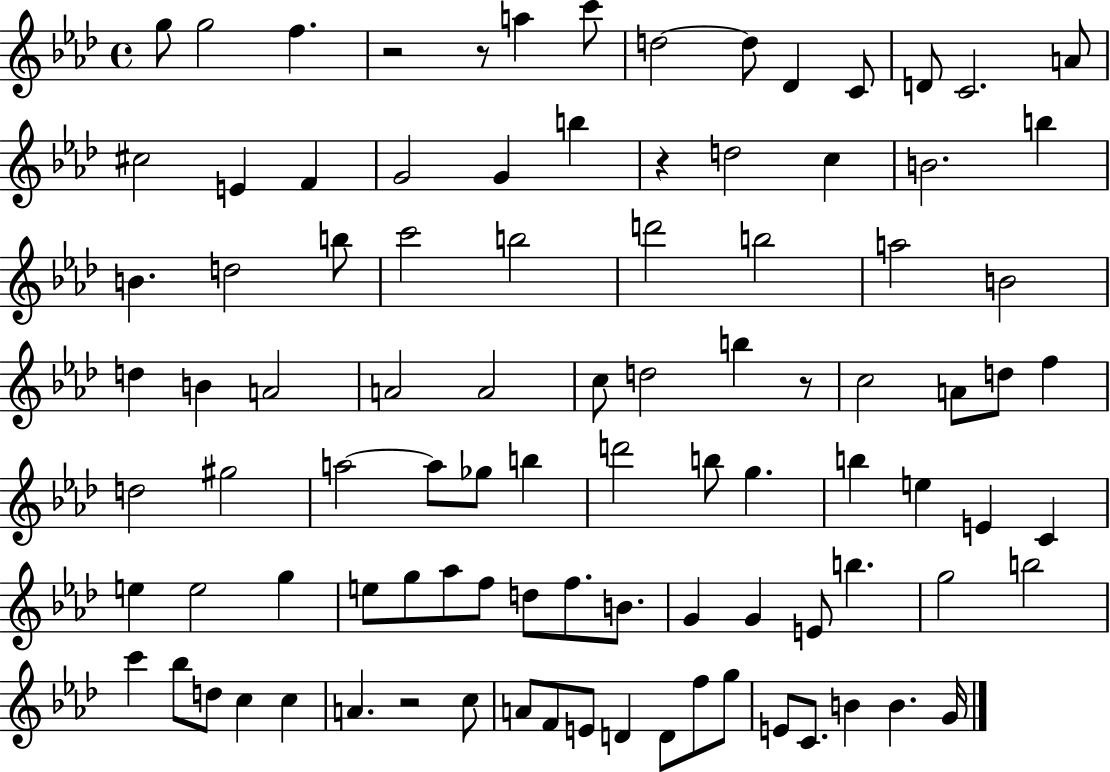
{
  \clef treble
  \time 4/4
  \defaultTimeSignature
  \key aes \major
  g''8 g''2 f''4. | r2 r8 a''4 c'''8 | d''2~ d''8 des'4 c'8 | d'8 c'2. a'8 | \break cis''2 e'4 f'4 | g'2 g'4 b''4 | r4 d''2 c''4 | b'2. b''4 | \break b'4. d''2 b''8 | c'''2 b''2 | d'''2 b''2 | a''2 b'2 | \break d''4 b'4 a'2 | a'2 a'2 | c''8 d''2 b''4 r8 | c''2 a'8 d''8 f''4 | \break d''2 gis''2 | a''2~ a''8 ges''8 b''4 | d'''2 b''8 g''4. | b''4 e''4 e'4 c'4 | \break e''4 e''2 g''4 | e''8 g''8 aes''8 f''8 d''8 f''8. b'8. | g'4 g'4 e'8 b''4. | g''2 b''2 | \break c'''4 bes''8 d''8 c''4 c''4 | a'4. r2 c''8 | a'8 f'8 e'8 d'4 d'8 f''8 g''8 | e'8 c'8. b'4 b'4. g'16 | \break \bar "|."
}